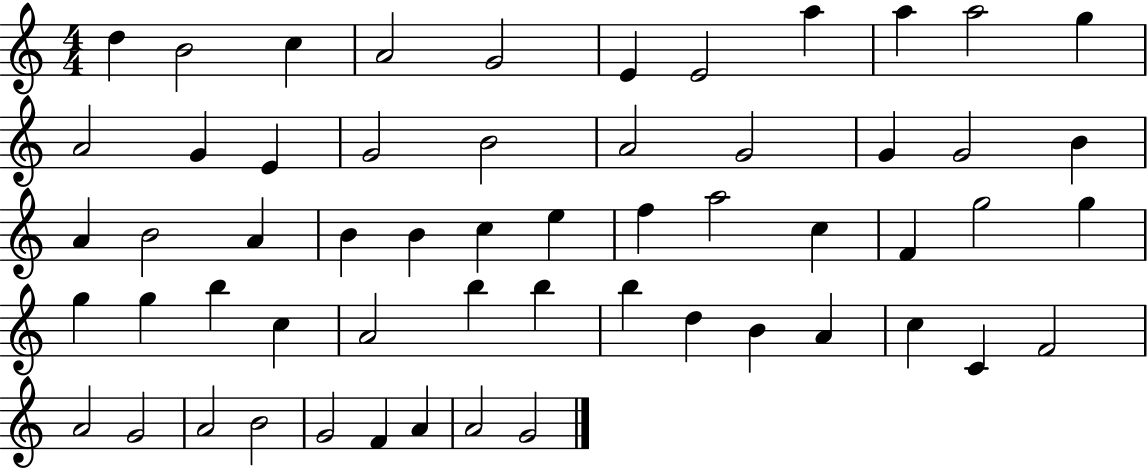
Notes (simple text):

D5/q B4/h C5/q A4/h G4/h E4/q E4/h A5/q A5/q A5/h G5/q A4/h G4/q E4/q G4/h B4/h A4/h G4/h G4/q G4/h B4/q A4/q B4/h A4/q B4/q B4/q C5/q E5/q F5/q A5/h C5/q F4/q G5/h G5/q G5/q G5/q B5/q C5/q A4/h B5/q B5/q B5/q D5/q B4/q A4/q C5/q C4/q F4/h A4/h G4/h A4/h B4/h G4/h F4/q A4/q A4/h G4/h